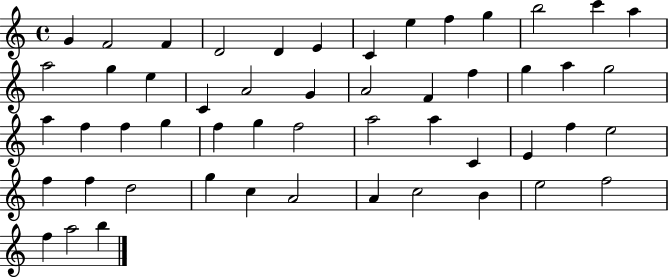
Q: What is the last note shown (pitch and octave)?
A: B5